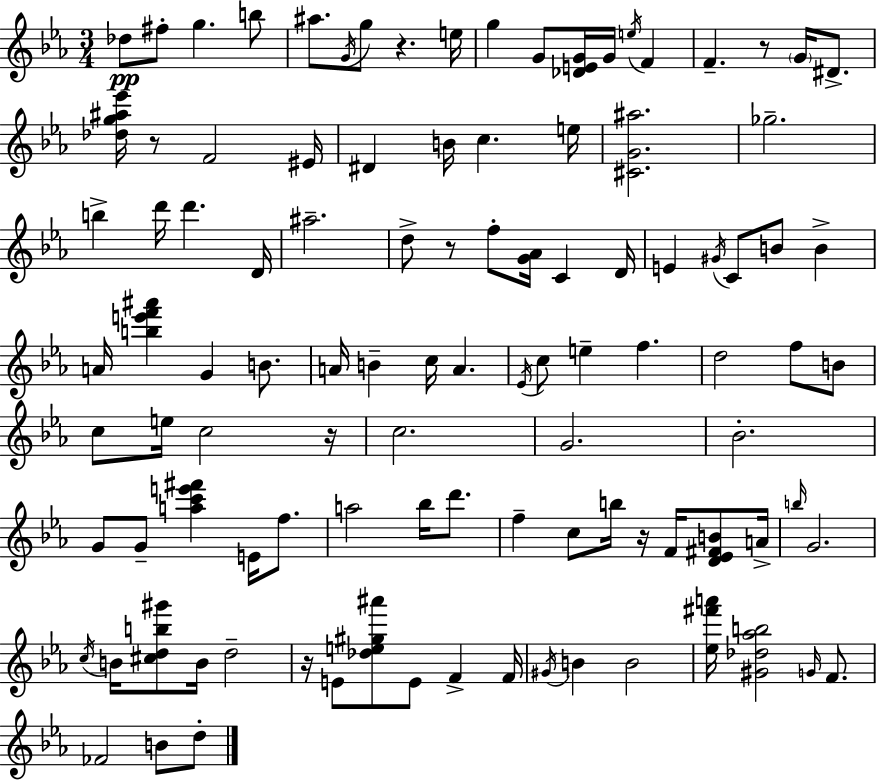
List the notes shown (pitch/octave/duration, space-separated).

Db5/e F#5/e G5/q. B5/e A#5/e. {G4/s} G5/e R/q. E5/s G5/q G4/e [Db4,E4,G4]/s G4/s {E5/s} F4/q F4/q. R/e G4/s D#4/e. [Db5,G5,A#5,Eb6]/s R/e F4/h E#4/s D#4/q B4/s C5/q. E5/s [C#4,G4,A#5]/h. Gb5/h. B5/q D6/s D6/q. D4/s A#5/h. D5/e R/e F5/e [G4,Ab4]/s C4/q D4/s E4/q {G#4/s} C4/e B4/e B4/q A4/s [B5,E6,F6,A#6]/q G4/q B4/e. A4/s B4/q C5/s A4/q. {Eb4/s} C5/e E5/q F5/q. D5/h F5/e B4/e C5/e E5/s C5/h R/s C5/h. G4/h. Bb4/h. G4/e G4/e [A5,C6,E6,F#6]/q E4/s F5/e. A5/h Bb5/s D6/e. F5/q C5/e B5/s R/s F4/s [D4,Eb4,F#4,B4]/e A4/s {B5/s} G4/h. {C5/s} B4/s [C#5,D5,B5,G#6]/e B4/s D5/h R/s E4/e [Db5,E5,G#5,A#6]/e E4/e F4/q F4/s {G#4/s} B4/q B4/h [Eb5,F#6,A6]/s [G#4,Db5,Ab5,B5]/h {G4/s} F4/e. Fb4/h B4/e D5/e